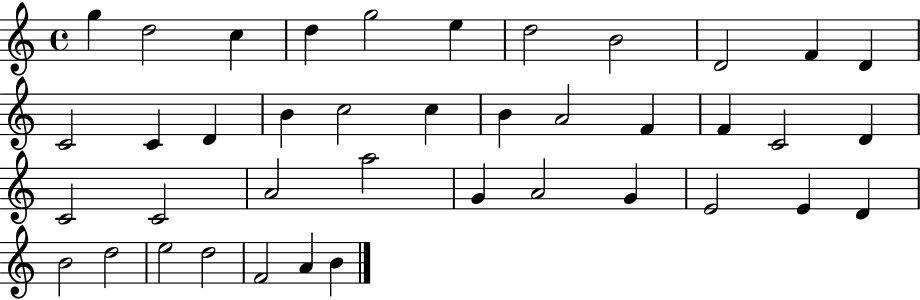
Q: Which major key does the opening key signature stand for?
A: C major